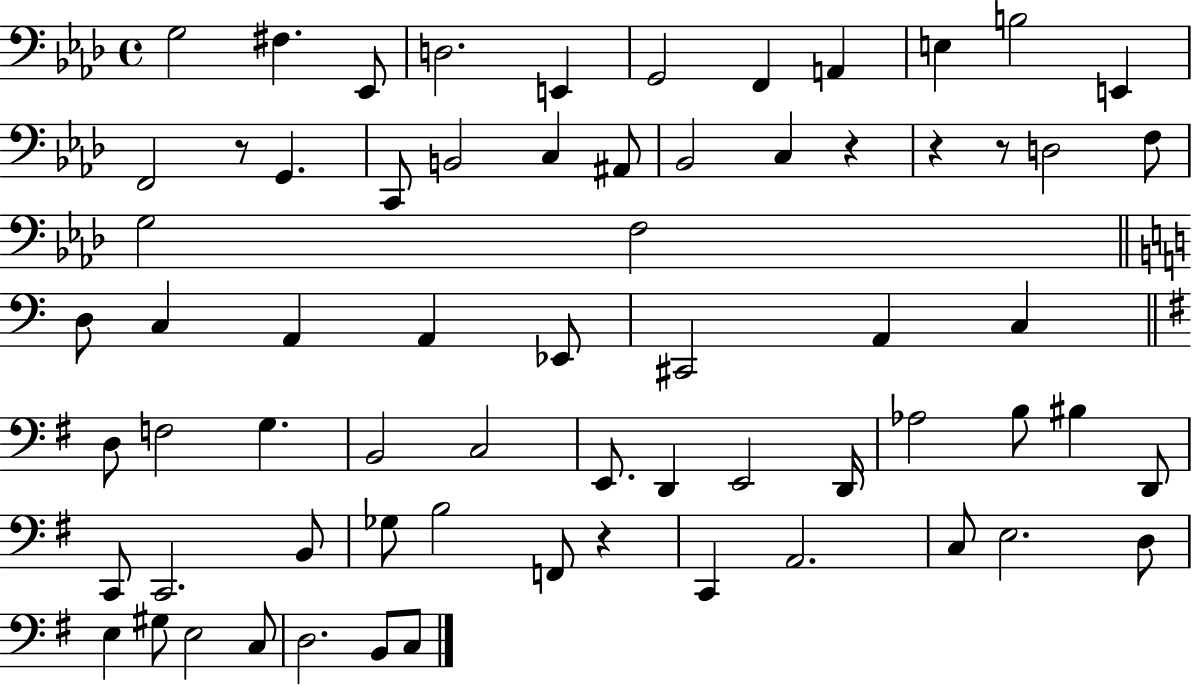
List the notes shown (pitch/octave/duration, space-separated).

G3/h F#3/q. Eb2/e D3/h. E2/q G2/h F2/q A2/q E3/q B3/h E2/q F2/h R/e G2/q. C2/e B2/h C3/q A#2/e Bb2/h C3/q R/q R/q R/e D3/h F3/e G3/h F3/h D3/e C3/q A2/q A2/q Eb2/e C#2/h A2/q C3/q D3/e F3/h G3/q. B2/h C3/h E2/e. D2/q E2/h D2/s Ab3/h B3/e B#3/q D2/e C2/e C2/h. B2/e Gb3/e B3/h F2/e R/q C2/q A2/h. C3/e E3/h. D3/e E3/q G#3/e E3/h C3/e D3/h. B2/e C3/e